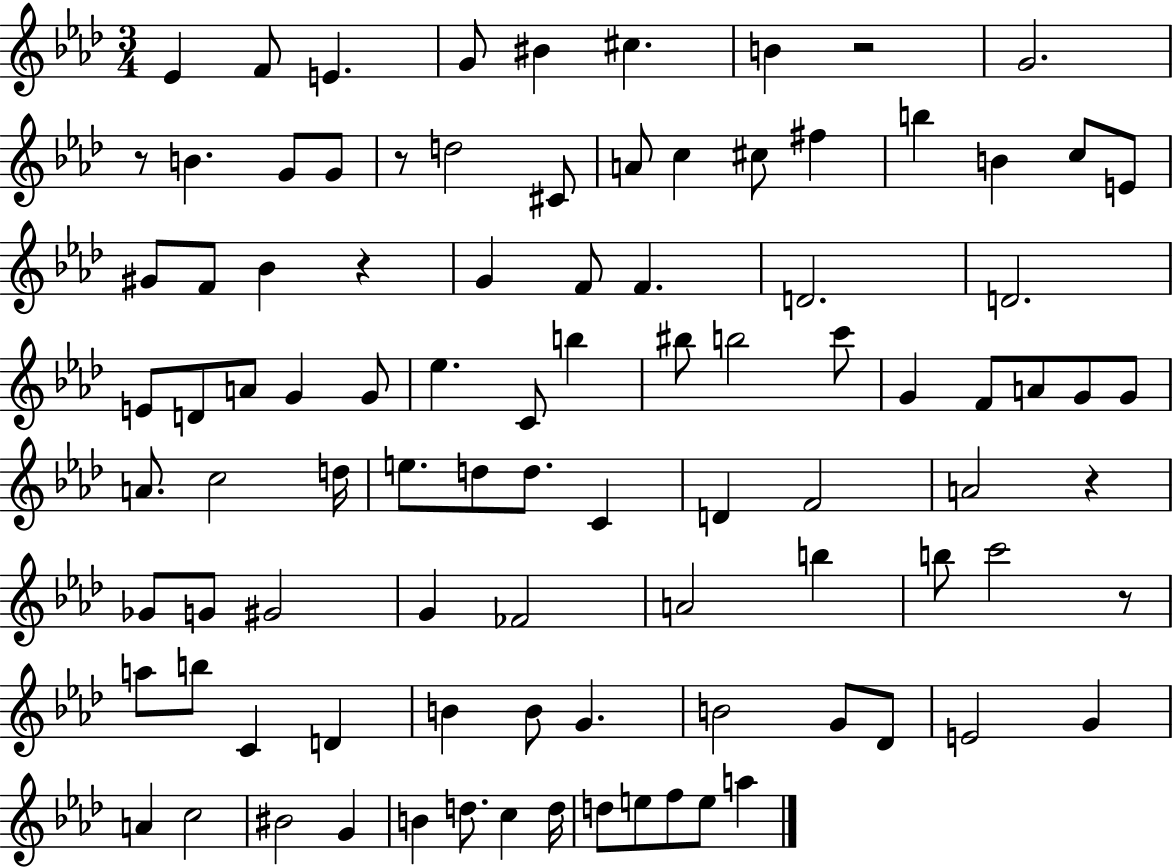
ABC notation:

X:1
T:
M:3/4
L:1/8
K:Ab
E2 F =E3 | G ^B2 ^c3 | =B2 z4 | G6 |
z =B3 G G | z =d4 ^C | =A c2 ^c ^f2 | =b2 =B2 c =E |
^G F B2 z2 | G2 F F3 | =D6 | =D6 |
=E =D =A G2 G | e3 C =b2 | ^b =b4 c' | G2 F =A G G |
=A3/2 c4 =d/2 | =e3/2 =d =d3/2 C2 | =D2 F4 | =A4 z2 |
_G =G ^G4 | G2 _F4 | =A4 =b2 | =b c'4 z |
=a =b C2 =D2 | =B2 =B G3 | =B4 G D | =E4 G2 |
=A2 c4 | ^B4 G2 | =B2 =d3/2 c2 =d/2 | =d =e f =e =a2 |]